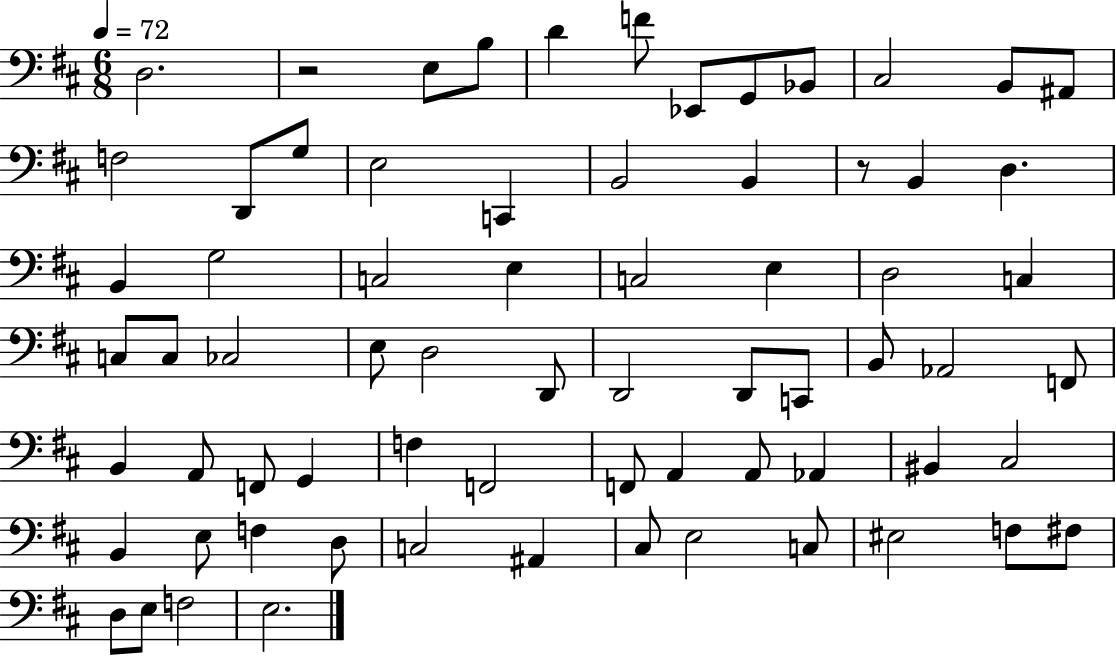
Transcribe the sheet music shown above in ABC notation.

X:1
T:
M:6/8
L:1/8
Q:1/4=72
K:D clef=bass
D,6 | z4 E, B, | D2 =F _E,, G,, _B,, | C,4 B,, ^A,, |
=F,4 D,, G, | E,4 =C,,2 | B,,4 B,,2 | z B,,2 D,3 |
B,,2 G,4 | =C,4 E,2 | =C,4 E,2 | D,4 =C,2 |
=C, =C, _C,4 | E, D,4 D,, | D,,4 D,, =C,, | B,, _A,,4 =F,, |
B,,2 A,, =F,, G,,2 | =F,2 =F,,4 | =F,, A,,2 A,, _A,,2 | ^B,,2 C,4 |
B,,2 E, =F,2 D, | =C,4 ^A,,2 | C, E,4 =C, | ^E,4 =F, ^F, |
D, E, =F,4 | E,6 |]